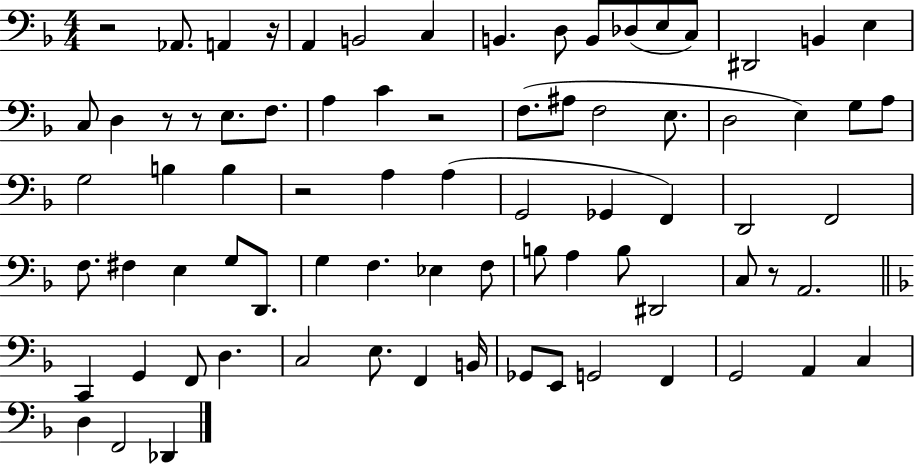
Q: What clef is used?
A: bass